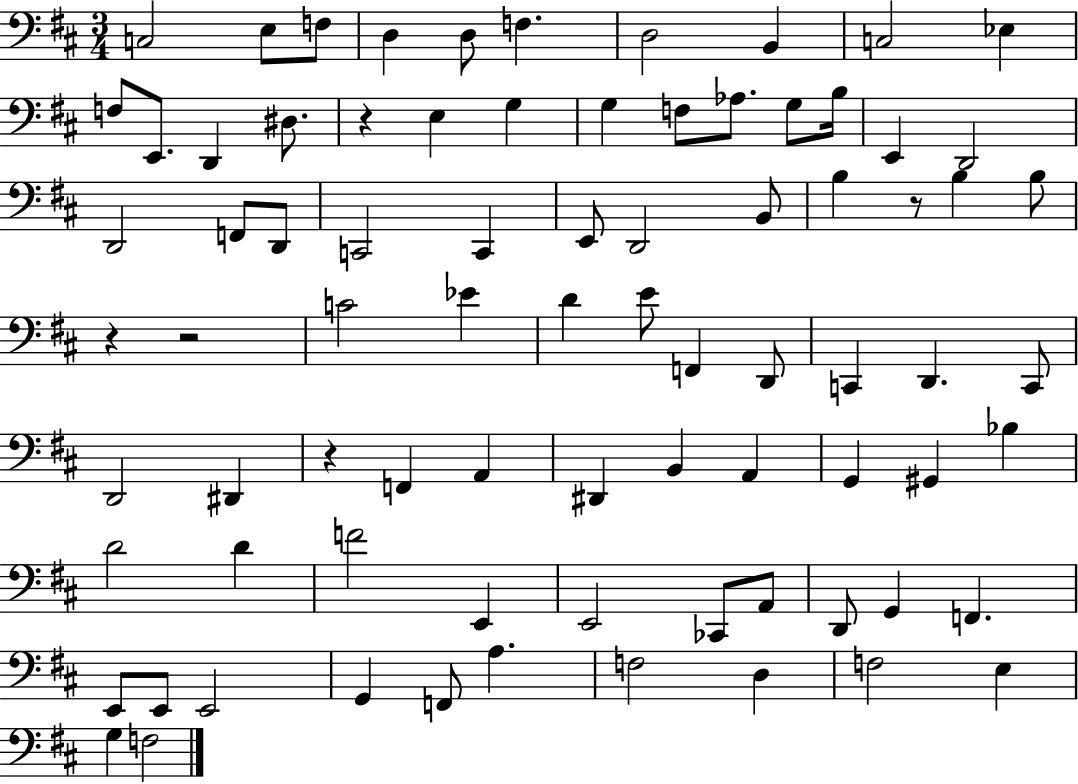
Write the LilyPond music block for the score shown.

{
  \clef bass
  \numericTimeSignature
  \time 3/4
  \key d \major
  c2 e8 f8 | d4 d8 f4. | d2 b,4 | c2 ees4 | \break f8 e,8. d,4 dis8. | r4 e4 g4 | g4 f8 aes8. g8 b16 | e,4 d,2 | \break d,2 f,8 d,8 | c,2 c,4 | e,8 d,2 b,8 | b4 r8 b4 b8 | \break r4 r2 | c'2 ees'4 | d'4 e'8 f,4 d,8 | c,4 d,4. c,8 | \break d,2 dis,4 | r4 f,4 a,4 | dis,4 b,4 a,4 | g,4 gis,4 bes4 | \break d'2 d'4 | f'2 e,4 | e,2 ces,8 a,8 | d,8 g,4 f,4. | \break e,8 e,8 e,2 | g,4 f,8 a4. | f2 d4 | f2 e4 | \break g4 f2 | \bar "|."
}